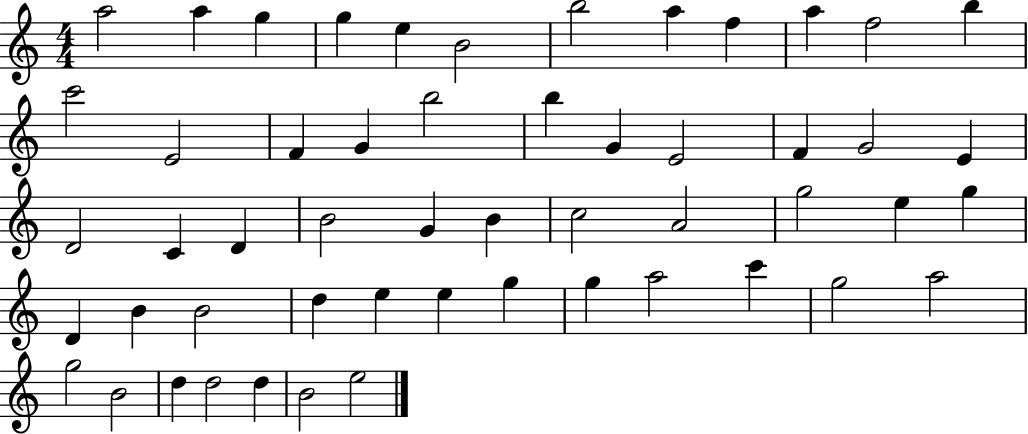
{
  \clef treble
  \numericTimeSignature
  \time 4/4
  \key c \major
  a''2 a''4 g''4 | g''4 e''4 b'2 | b''2 a''4 f''4 | a''4 f''2 b''4 | \break c'''2 e'2 | f'4 g'4 b''2 | b''4 g'4 e'2 | f'4 g'2 e'4 | \break d'2 c'4 d'4 | b'2 g'4 b'4 | c''2 a'2 | g''2 e''4 g''4 | \break d'4 b'4 b'2 | d''4 e''4 e''4 g''4 | g''4 a''2 c'''4 | g''2 a''2 | \break g''2 b'2 | d''4 d''2 d''4 | b'2 e''2 | \bar "|."
}